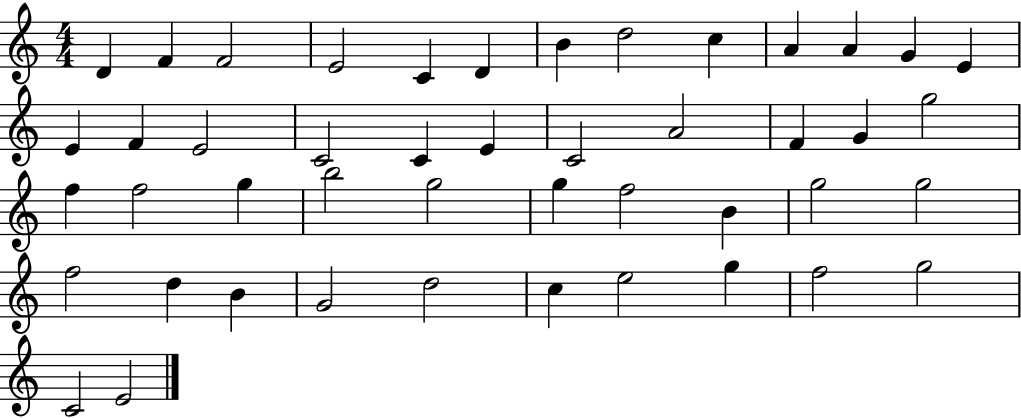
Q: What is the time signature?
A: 4/4